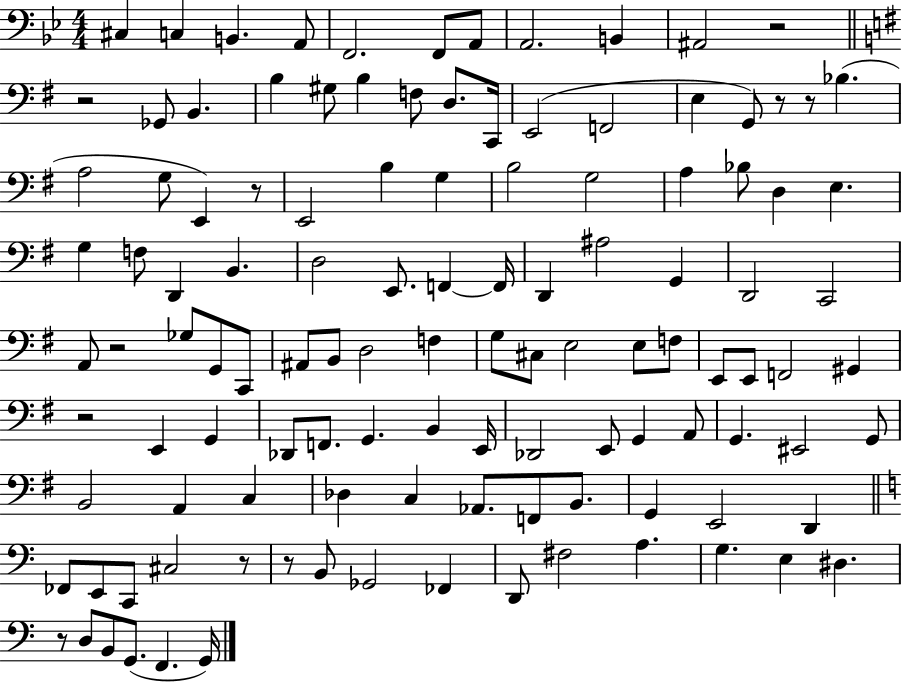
C#3/q C3/q B2/q. A2/e F2/h. F2/e A2/e A2/h. B2/q A#2/h R/h R/h Gb2/e B2/q. B3/q G#3/e B3/q F3/e D3/e. C2/s E2/h F2/h E3/q G2/e R/e R/e Bb3/q. A3/h G3/e E2/q R/e E2/h B3/q G3/q B3/h G3/h A3/q Bb3/e D3/q E3/q. G3/q F3/e D2/q B2/q. D3/h E2/e. F2/q F2/s D2/q A#3/h G2/q D2/h C2/h A2/e R/h Gb3/e G2/e C2/e A#2/e B2/e D3/h F3/q G3/e C#3/e E3/h E3/e F3/e E2/e E2/e F2/h G#2/q R/h E2/q G2/q Db2/e F2/e. G2/q. B2/q E2/s Db2/h E2/e G2/q A2/e G2/q. E#2/h G2/e B2/h A2/q C3/q Db3/q C3/q Ab2/e. F2/e B2/e. G2/q E2/h D2/q Fb2/e E2/e C2/e C#3/h R/e R/e B2/e Gb2/h Fb2/q D2/e F#3/h A3/q. G3/q. E3/q D#3/q. R/e D3/e B2/e G2/e. F2/q. G2/s